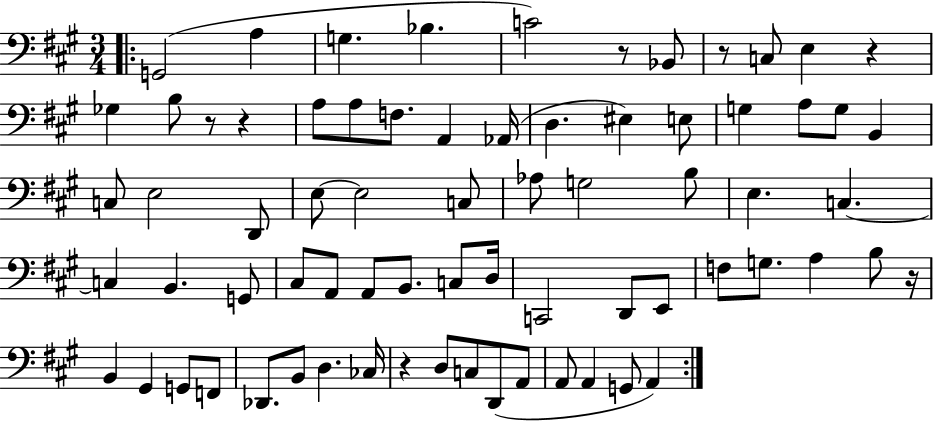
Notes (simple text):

G2/h A3/q G3/q. Bb3/q. C4/h R/e Bb2/e R/e C3/e E3/q R/q Gb3/q B3/e R/e R/q A3/e A3/e F3/e. A2/q Ab2/s D3/q. E#3/q E3/e G3/q A3/e G3/e B2/q C3/e E3/h D2/e E3/e E3/h C3/e Ab3/e G3/h B3/e E3/q. C3/q. C3/q B2/q. G2/e C#3/e A2/e A2/e B2/e. C3/e D3/s C2/h D2/e E2/e F3/e G3/e. A3/q B3/e R/s B2/q G#2/q G2/e F2/e Db2/e. B2/e D3/q. Cb3/s R/q D3/e C3/e D2/e A2/e A2/e A2/q G2/e A2/q